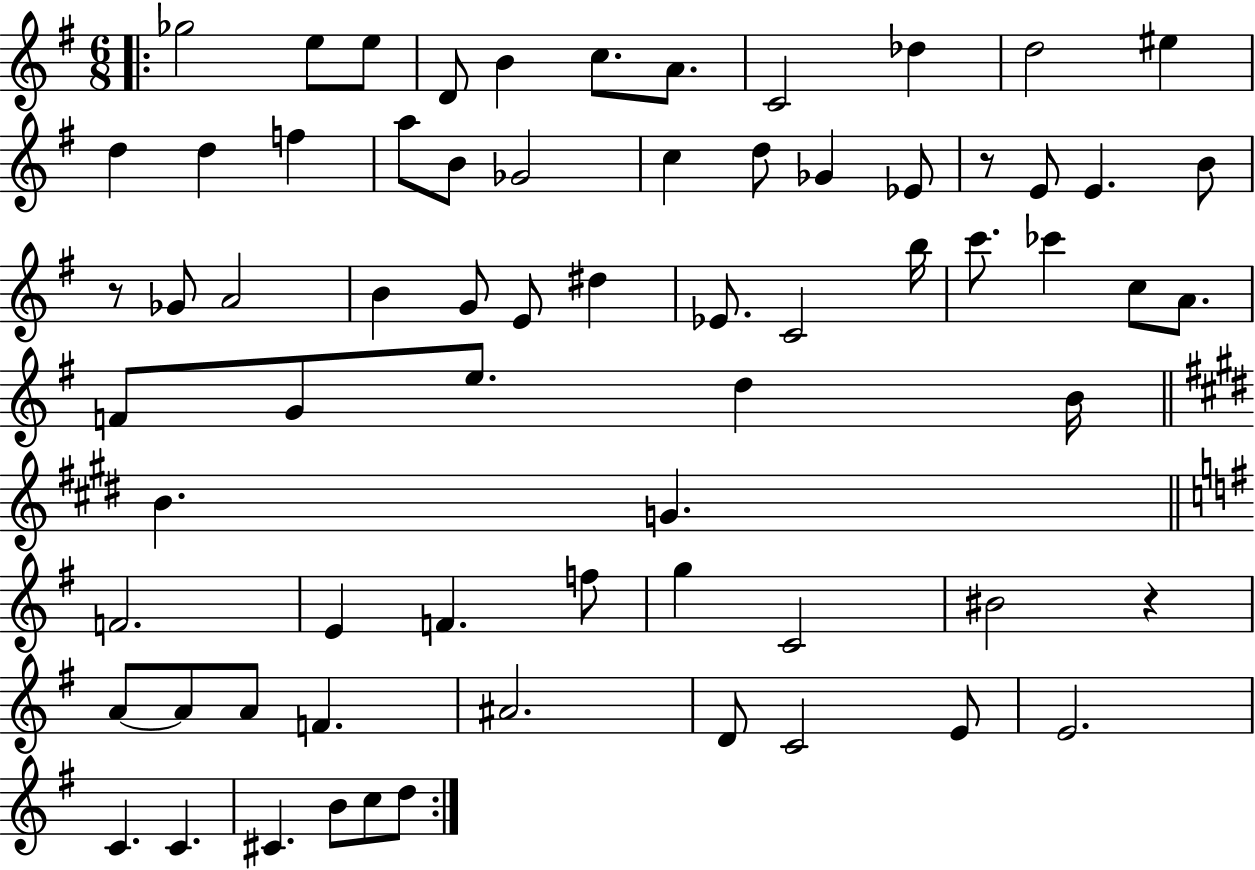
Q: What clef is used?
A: treble